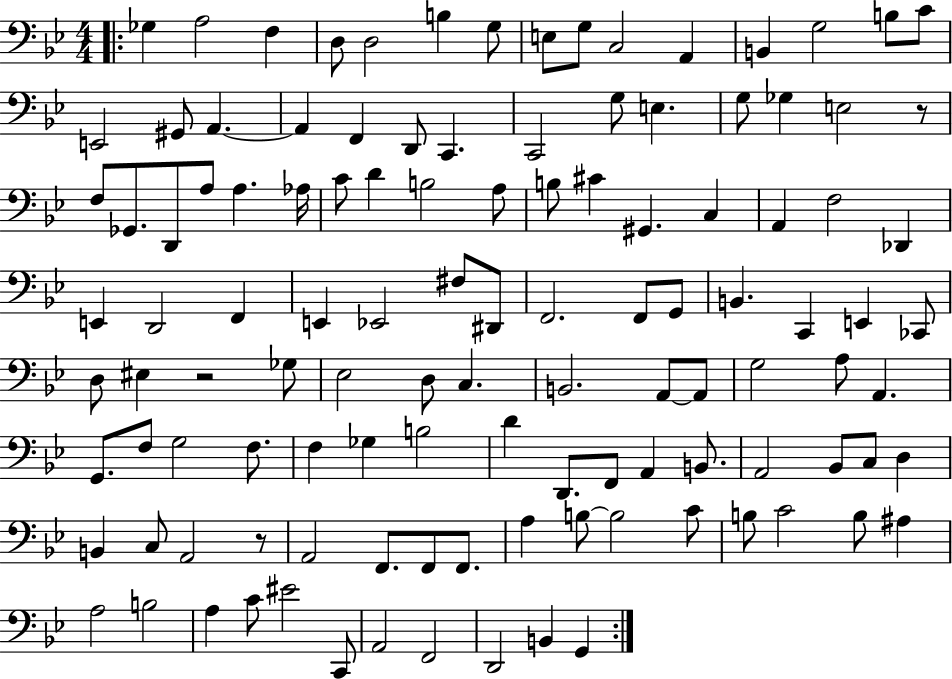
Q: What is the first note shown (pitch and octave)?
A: Gb3